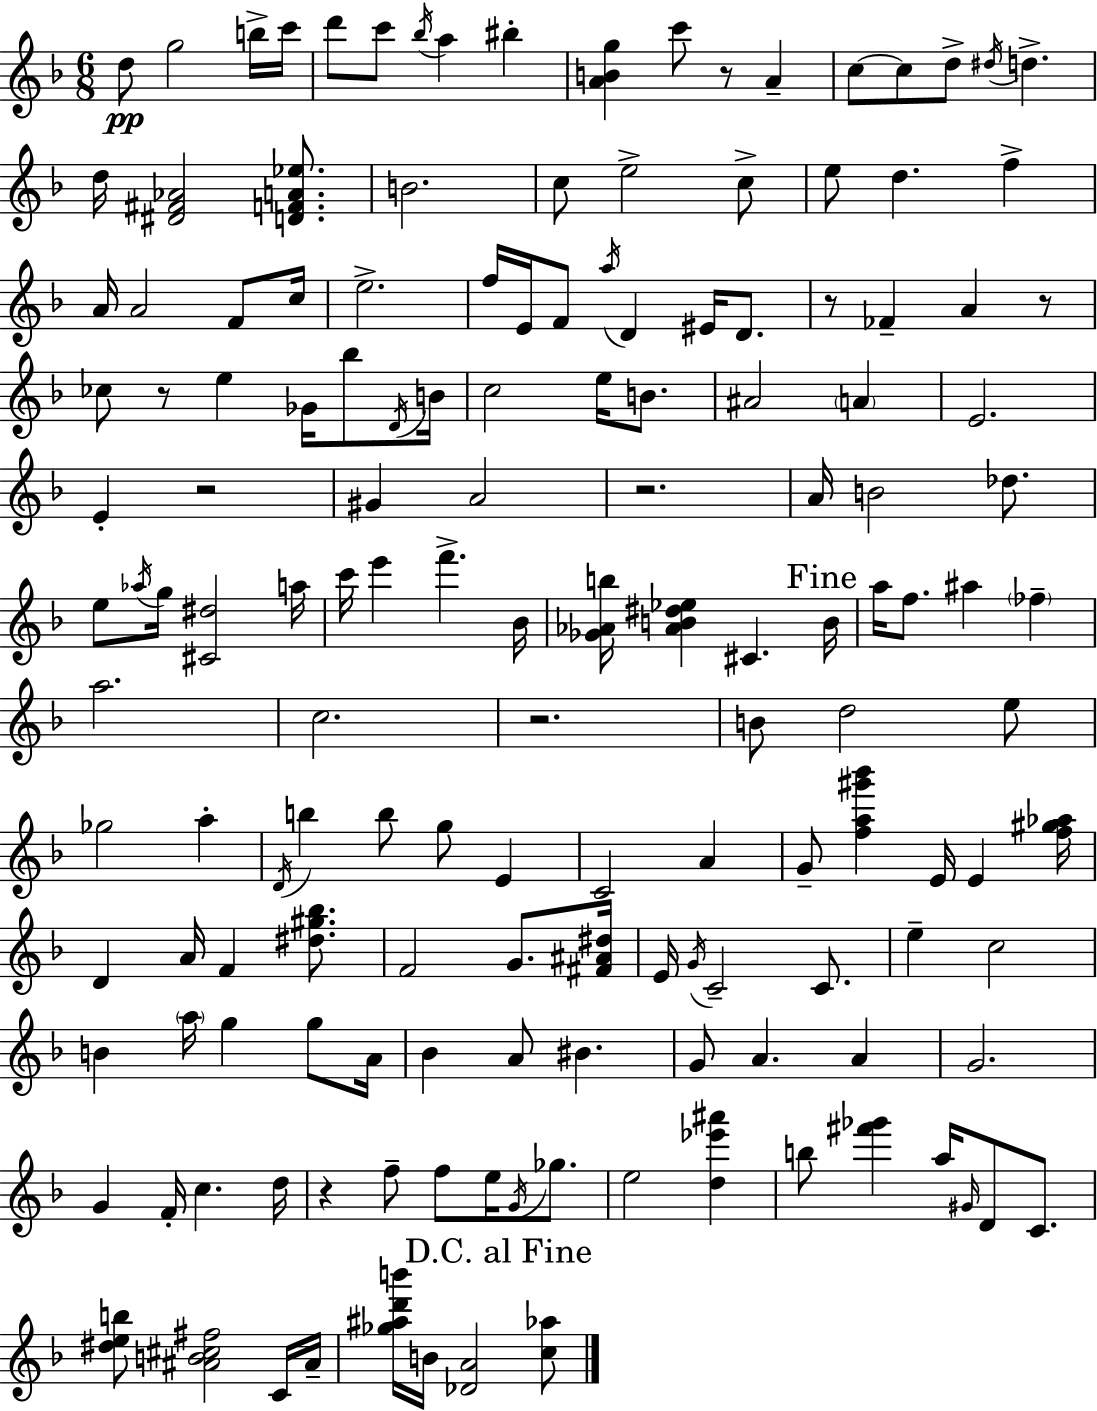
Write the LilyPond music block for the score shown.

{
  \clef treble
  \numericTimeSignature
  \time 6/8
  \key f \major
  d''8\pp g''2 b''16-> c'''16 | d'''8 c'''8 \acciaccatura { bes''16 } a''4 bis''4-. | <a' b' g''>4 c'''8 r8 a'4-- | c''8~ c''8 d''8-> \acciaccatura { dis''16 } d''4.-> | \break d''16 <dis' fis' aes'>2 <d' f' a' ees''>8. | b'2. | c''8 e''2-> c''8-> | e''8 d''4. f''4-> | \break a'16 a'2 f'8 c''16 | e''2.-> | f''16 e'16 f'8 \acciaccatura { a''16 } d'4 eis'16 d'8. | r8 fes'4-- a'4 r8 | \break ces''8 r8 e''4 ges'16 bes''8 \acciaccatura { d'16 } b'16 | c''2 e''16 b'8. | ais'2 \parenthesize a'4 | e'2. | \break e'4-. r2 | gis'4 a'2 | r2. | a'16 b'2 des''8. | \break e''8 \acciaccatura { aes''16 } g''16 <cis' dis''>2 a''16 | c'''16 e'''4 f'''4.-> bes'16 | <ges' aes' b''>16 <aes' b' dis'' ees''>4 cis'4. b'16 | \once \override Score.RehearsalMark.break-visibility = #begin-of-line-invisible \once \override Score.RehearsalMark.self-alignment-X = #RIGHT \mark "Fine" a''16 f''8. ais''4 \parenthesize fes''4-- | \break a''2. | c''2. | r2. | b'8 d''2 e''8 | \break ges''2 a''4-. | \acciaccatura { d'16 } b''4 b''8 g''8 e'4 | c'2 a'4 | g'8-- <f'' a'' gis''' bes'''>4 e'16 e'4 <f'' gis'' aes''>16 | \break d'4 a'16 f'4 <dis'' gis'' bes''>8. | f'2 g'8. <fis' ais' dis''>16 | e'16 \acciaccatura { g'16 } c'2-- c'8. | e''4-- c''2 | \break b'4 \parenthesize a''16 g''4 g''8 a'16 | bes'4 a'8 bis'4. | g'8 a'4. a'4 | g'2. | \break g'4 f'16-. c''4. d''16 | r4 f''8-- f''8 e''16 \acciaccatura { g'16 } ges''8. | e''2 <d'' ees''' ais'''>4 | b''8 <fis''' ges'''>4 a''16 \grace { gis'16 } d'8 c'8. | \break <dis'' e'' b''>8 <ais' b' cis'' fis''>2 c'16 ais'16-- | <ges'' ais'' d''' b'''>16 b'16 <des' a'>2 <c'' aes''>8 | \once \override Score.RehearsalMark.break-visibility = #begin-of-line-invisible \once \override Score.RehearsalMark.self-alignment-X = #RIGHT \mark "D.C. al Fine" \bar "|."
}